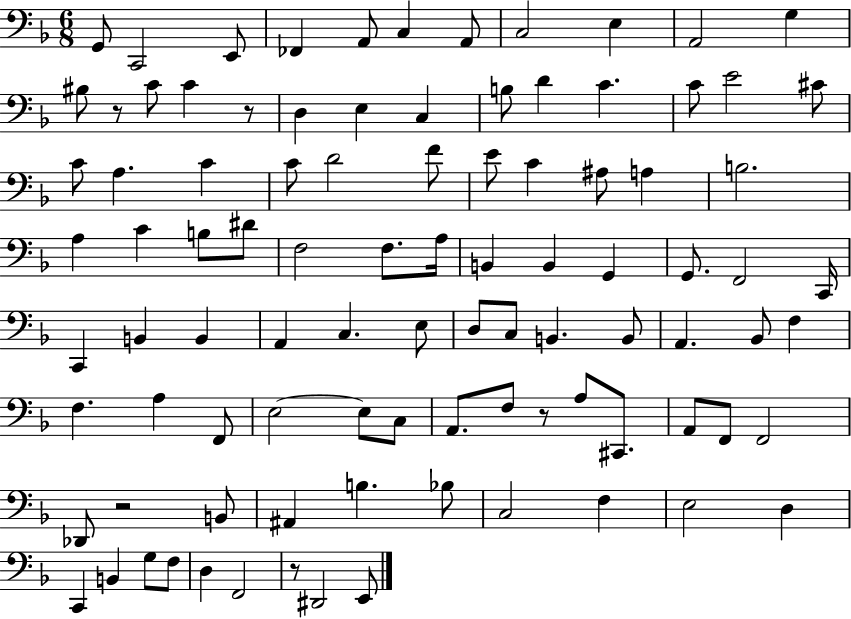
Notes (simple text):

G2/e C2/h E2/e Fb2/q A2/e C3/q A2/e C3/h E3/q A2/h G3/q B#3/e R/e C4/e C4/q R/e D3/q E3/q C3/q B3/e D4/q C4/q. C4/e E4/h C#4/e C4/e A3/q. C4/q C4/e D4/h F4/e E4/e C4/q A#3/e A3/q B3/h. A3/q C4/q B3/e D#4/e F3/h F3/e. A3/s B2/q B2/q G2/q G2/e. F2/h C2/s C2/q B2/q B2/q A2/q C3/q. E3/e D3/e C3/e B2/q. B2/e A2/q. Bb2/e F3/q F3/q. A3/q F2/e E3/h E3/e C3/e A2/e. F3/e R/e A3/e C#2/e. A2/e F2/e F2/h Db2/e R/h B2/e A#2/q B3/q. Bb3/e C3/h F3/q E3/h D3/q C2/q B2/q G3/e F3/e D3/q F2/h R/e D#2/h E2/e